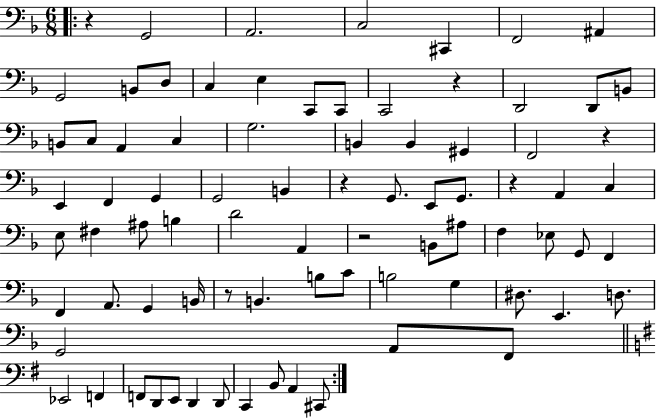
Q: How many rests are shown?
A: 7